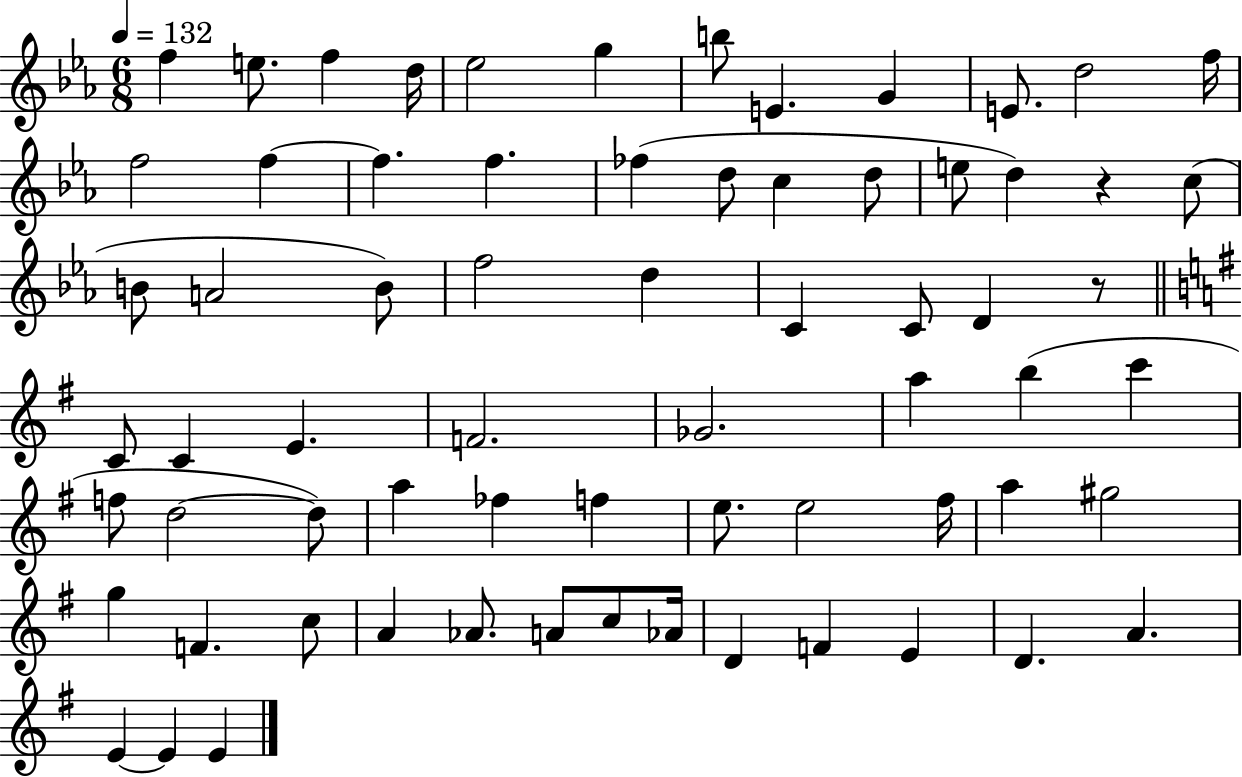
F5/q E5/e. F5/q D5/s Eb5/h G5/q B5/e E4/q. G4/q E4/e. D5/h F5/s F5/h F5/q F5/q. F5/q. Fb5/q D5/e C5/q D5/e E5/e D5/q R/q C5/e B4/e A4/h B4/e F5/h D5/q C4/q C4/e D4/q R/e C4/e C4/q E4/q. F4/h. Gb4/h. A5/q B5/q C6/q F5/e D5/h D5/e A5/q Fb5/q F5/q E5/e. E5/h F#5/s A5/q G#5/h G5/q F4/q. C5/e A4/q Ab4/e. A4/e C5/e Ab4/s D4/q F4/q E4/q D4/q. A4/q. E4/q E4/q E4/q